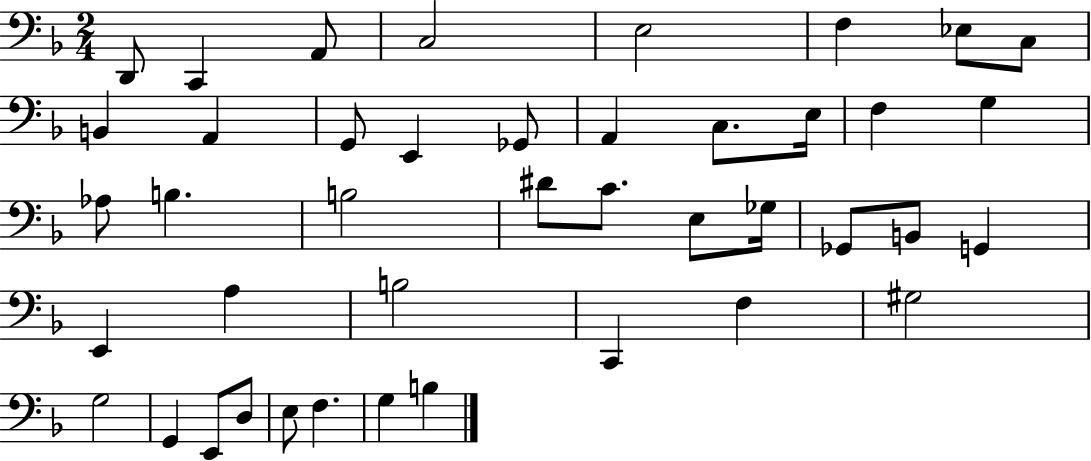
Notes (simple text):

D2/e C2/q A2/e C3/h E3/h F3/q Eb3/e C3/e B2/q A2/q G2/e E2/q Gb2/e A2/q C3/e. E3/s F3/q G3/q Ab3/e B3/q. B3/h D#4/e C4/e. E3/e Gb3/s Gb2/e B2/e G2/q E2/q A3/q B3/h C2/q F3/q G#3/h G3/h G2/q E2/e D3/e E3/e F3/q. G3/q B3/q